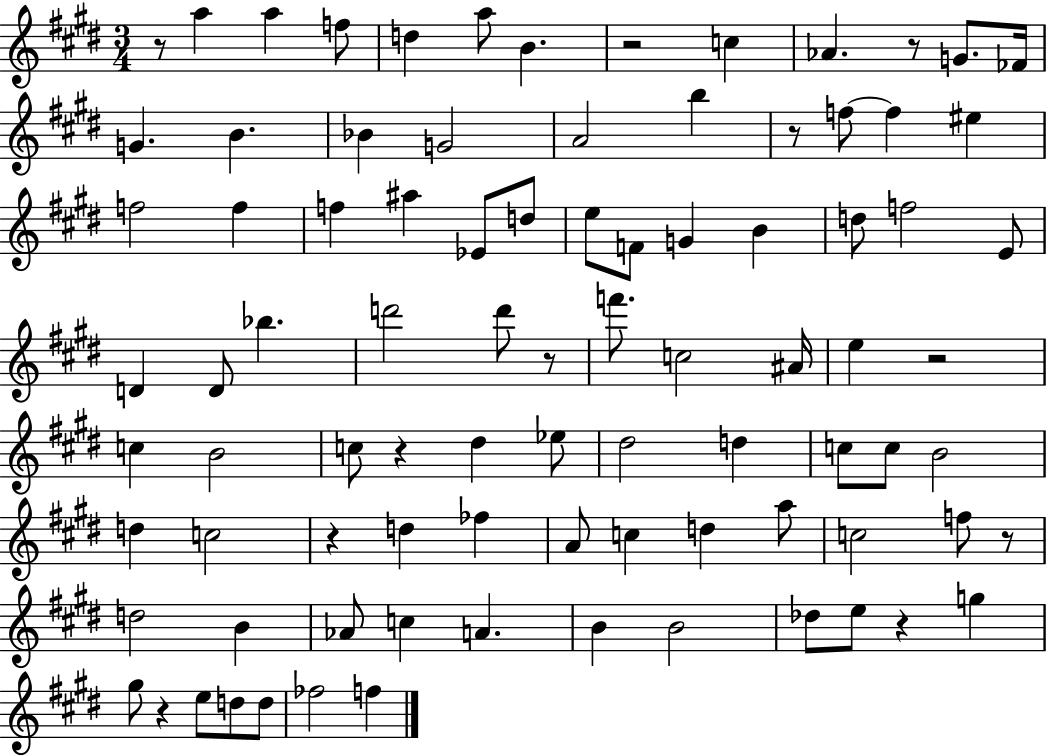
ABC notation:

X:1
T:
M:3/4
L:1/8
K:E
z a2 a2 =f | =d2 a B3 | z4 =c2 | _A3 z =G3/2 _F/2 |
=G3 B3 | _B2 =G4 | A4 b2 | z =f- =f2 ^e2 |
=f4 =f2 | =f2 ^a2 _E =d | e =F =G2 B2 | =d =f4 E |
=D2 =D _b3 | =d'4 =d' z | =f'3/2 =c4 ^A/2 | e2 z4 |
=c2 B4 | =c z2 d2 _e | d4 =d2 | =c =c B4 |
=d2 =c4 | z2 =d2 _f2 | A =c2 =d2 a | =c4 =f z |
=d4 B2 | _A =c2 =A3 | B2 B4 | _d e z2 =g2 |
g z2 e =d =d | _f4 =f2 |]